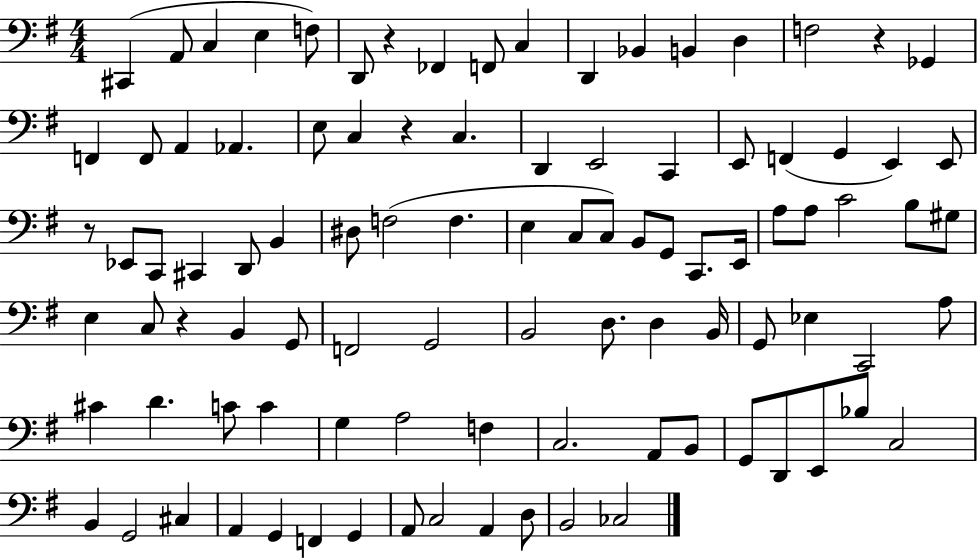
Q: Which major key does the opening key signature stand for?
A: G major